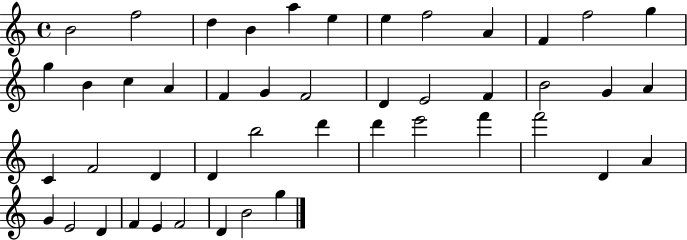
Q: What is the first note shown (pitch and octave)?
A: B4